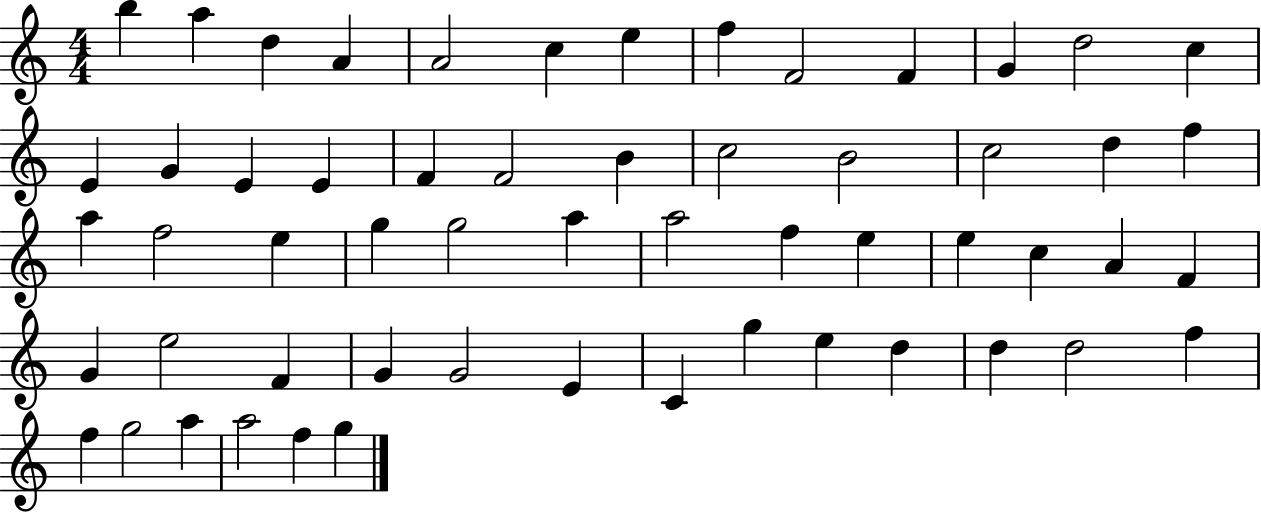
{
  \clef treble
  \numericTimeSignature
  \time 4/4
  \key c \major
  b''4 a''4 d''4 a'4 | a'2 c''4 e''4 | f''4 f'2 f'4 | g'4 d''2 c''4 | \break e'4 g'4 e'4 e'4 | f'4 f'2 b'4 | c''2 b'2 | c''2 d''4 f''4 | \break a''4 f''2 e''4 | g''4 g''2 a''4 | a''2 f''4 e''4 | e''4 c''4 a'4 f'4 | \break g'4 e''2 f'4 | g'4 g'2 e'4 | c'4 g''4 e''4 d''4 | d''4 d''2 f''4 | \break f''4 g''2 a''4 | a''2 f''4 g''4 | \bar "|."
}